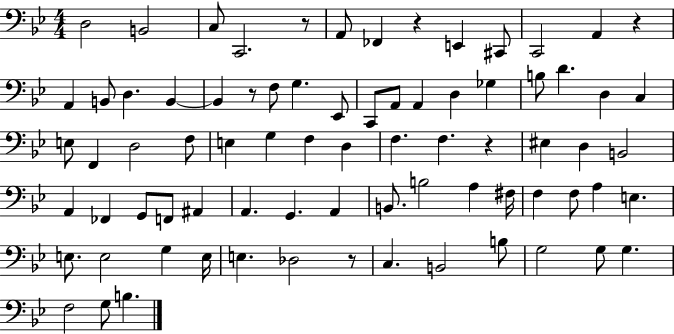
{
  \clef bass
  \numericTimeSignature
  \time 4/4
  \key bes \major
  d2 b,2 | c8 c,2. r8 | a,8 fes,4 r4 e,4 cis,8 | c,2 a,4 r4 | \break a,4 b,8 d4. b,4~ | b,4 r8 f8 g4. ees,8 | c,8 a,8 a,4 d4 ges4 | b8 d'4. d4 c4 | \break e8 f,4 d2 f8 | e4 g4 f4 d4 | f4. f4. r4 | eis4 d4 b,2 | \break a,4 fes,4 g,8 f,8 ais,4 | a,4. g,4. a,4 | b,8. b2 a4 fis16 | f4 f8 a4 e4. | \break e8. e2 g4 e16 | e4. des2 r8 | c4. b,2 b8 | g2 g8 g4. | \break f2 g8 b4. | \bar "|."
}